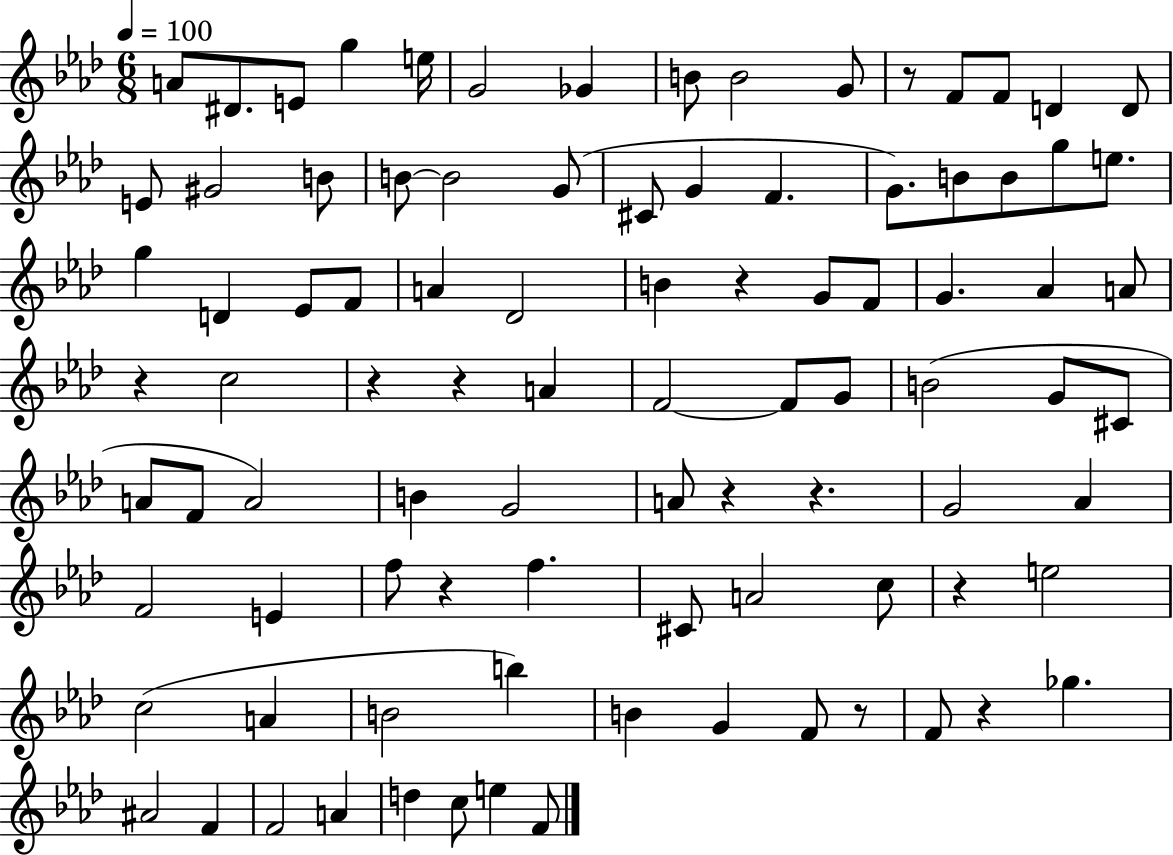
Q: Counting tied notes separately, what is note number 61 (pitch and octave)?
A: C#4